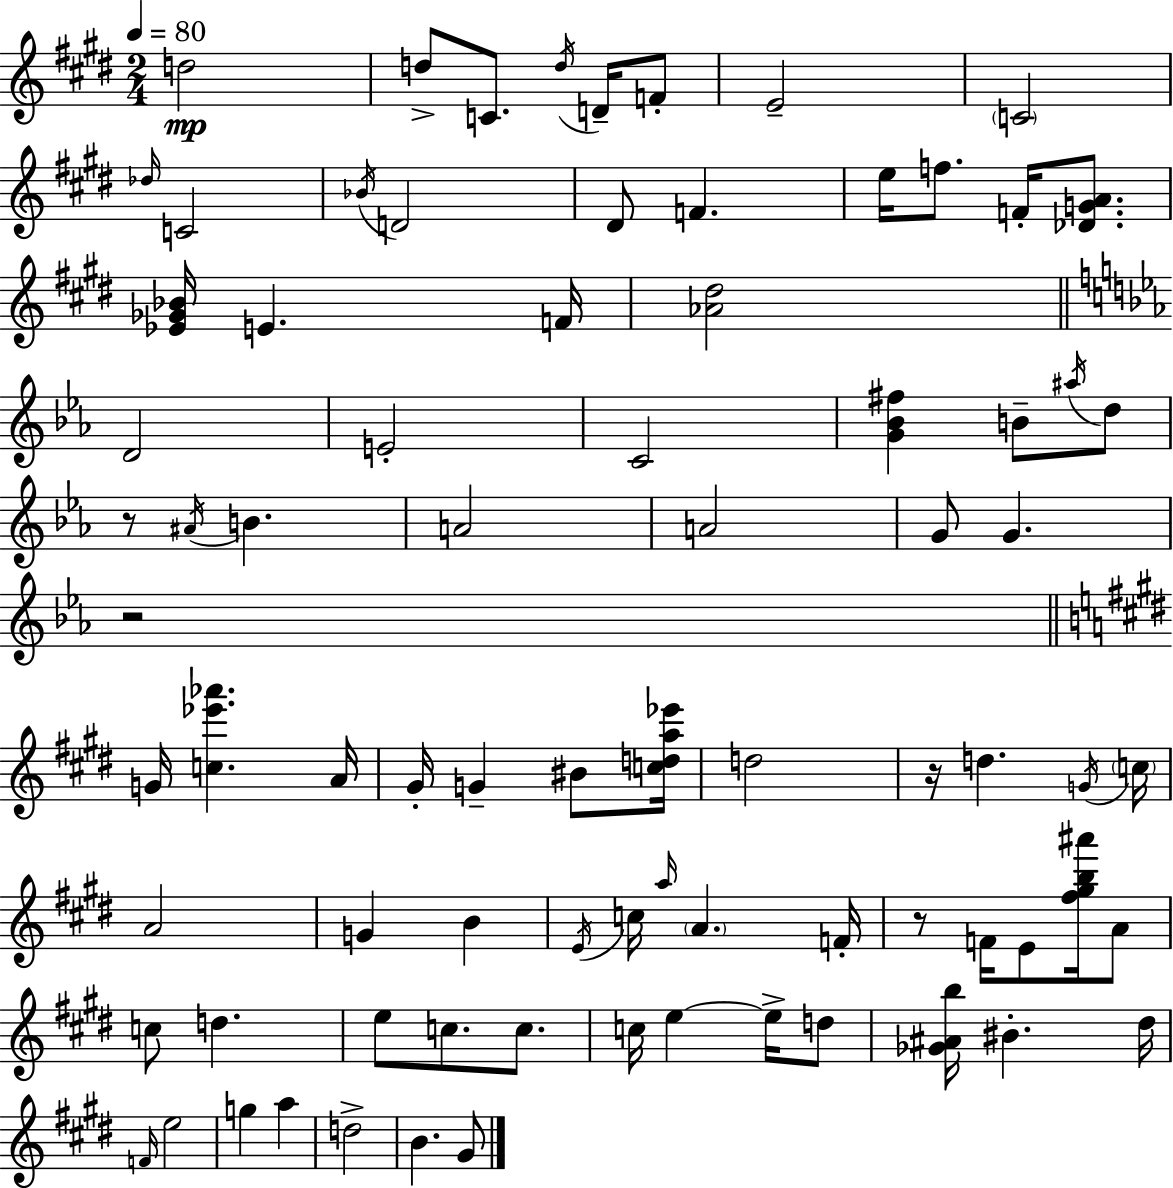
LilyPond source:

{
  \clef treble
  \numericTimeSignature
  \time 2/4
  \key e \major
  \tempo 4 = 80
  d''2\mp | d''8-> c'8. \acciaccatura { d''16 } d'16-- f'8-. | e'2-- | \parenthesize c'2 | \break \grace { des''16 } c'2 | \acciaccatura { bes'16 } d'2 | dis'8 f'4. | e''16 f''8. f'16-. <des' g' a'>8. | \break <ees' ges' bes'>16 e'4. f'16 | <aes' dis''>2 | \bar "||" \break \key c \minor d'2 | e'2-. | c'2 | <g' bes' fis''>4 b'8-- \acciaccatura { ais''16 } d''8 | \break r8 \acciaccatura { ais'16 } b'4. | a'2 | a'2 | g'8 g'4. | \break r2 | \bar "||" \break \key e \major g'16 <c'' ees''' aes'''>4. a'16 | gis'16-. g'4-- bis'8 <c'' d'' a'' ees'''>16 | d''2 | r16 d''4. \acciaccatura { g'16 } \parenthesize c''16 | \break a'2 | g'4 b'4 | \acciaccatura { e'16 } c''16 \grace { a''16 } \parenthesize a'4. f'16-. | r8 f'16 e'8 <fis'' gis'' b'' ais'''>16 a'8 | \break c''8 d''4. | e''8 c''8. c''8. | c''16 e''4~ e''16-> d''8 | <ges' ais' b''>16 bis'4.-. dis''16 | \break \grace { f'16 } e''2 | g''4 a''4 | d''2-> | b'4. gis'8 | \break \bar "|."
}